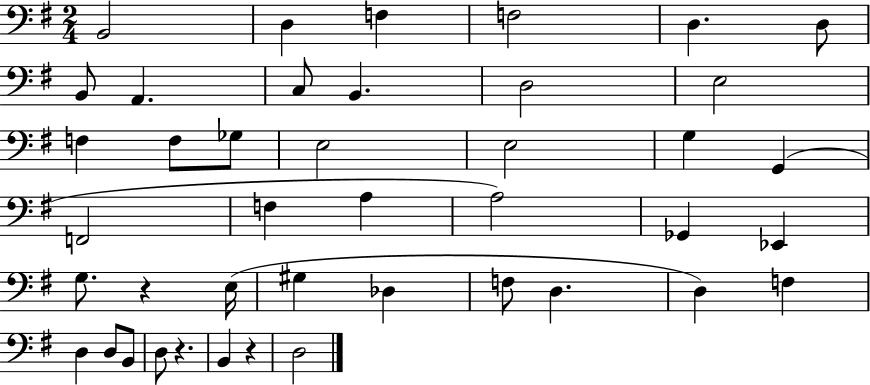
B2/h D3/q F3/q F3/h D3/q. D3/e B2/e A2/q. C3/e B2/q. D3/h E3/h F3/q F3/e Gb3/e E3/h E3/h G3/q G2/q F2/h F3/q A3/q A3/h Gb2/q Eb2/q G3/e. R/q E3/s G#3/q Db3/q F3/e D3/q. D3/q F3/q D3/q D3/e B2/e D3/e R/q. B2/q R/q D3/h